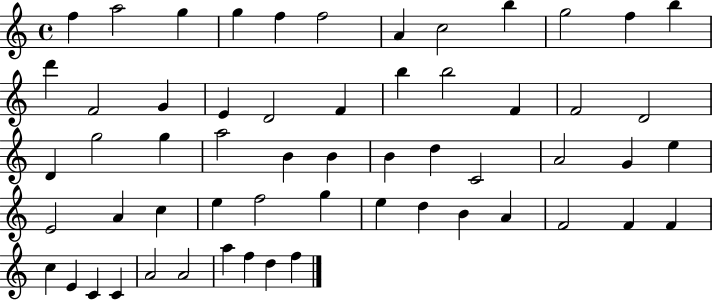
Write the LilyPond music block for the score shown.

{
  \clef treble
  \time 4/4
  \defaultTimeSignature
  \key c \major
  f''4 a''2 g''4 | g''4 f''4 f''2 | a'4 c''2 b''4 | g''2 f''4 b''4 | \break d'''4 f'2 g'4 | e'4 d'2 f'4 | b''4 b''2 f'4 | f'2 d'2 | \break d'4 g''2 g''4 | a''2 b'4 b'4 | b'4 d''4 c'2 | a'2 g'4 e''4 | \break e'2 a'4 c''4 | e''4 f''2 g''4 | e''4 d''4 b'4 a'4 | f'2 f'4 f'4 | \break c''4 e'4 c'4 c'4 | a'2 a'2 | a''4 f''4 d''4 f''4 | \bar "|."
}